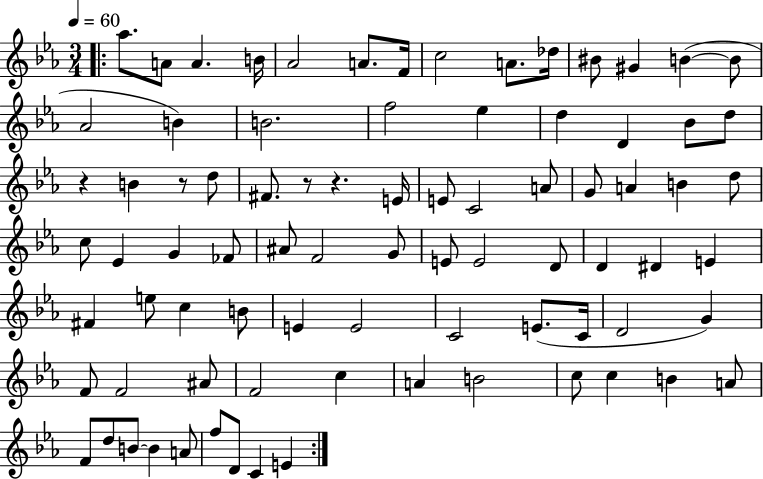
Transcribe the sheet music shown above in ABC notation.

X:1
T:
M:3/4
L:1/8
Q:1/4=60
K:Eb
|: a3/2 =A =A3 =B/2 | A4 =A3/2 F/2 | c4 =A3/2 _d/2 | ^B ^G2 (=B2- =B |
A4 =B2) | =B6 | f4 e2 | d2 D2 B d |
z2 =B2 z d | ^F3/2 z z3 =E/2 | =E C4 =A | G =A2 =B2 d |
c E2 G2 _F | ^A F4 G | =E =E4 D | D2 ^D2 =E2 |
^F2 =e c2 =B | =E2 =E4 | C4 (=E3/2 C/2 | D4 G2) |
F F4 ^A | F4 c2 | =A2 =B4 | c c2 =B2 =A |
F d =B- =B2 =A | f D C2 =E2 :|